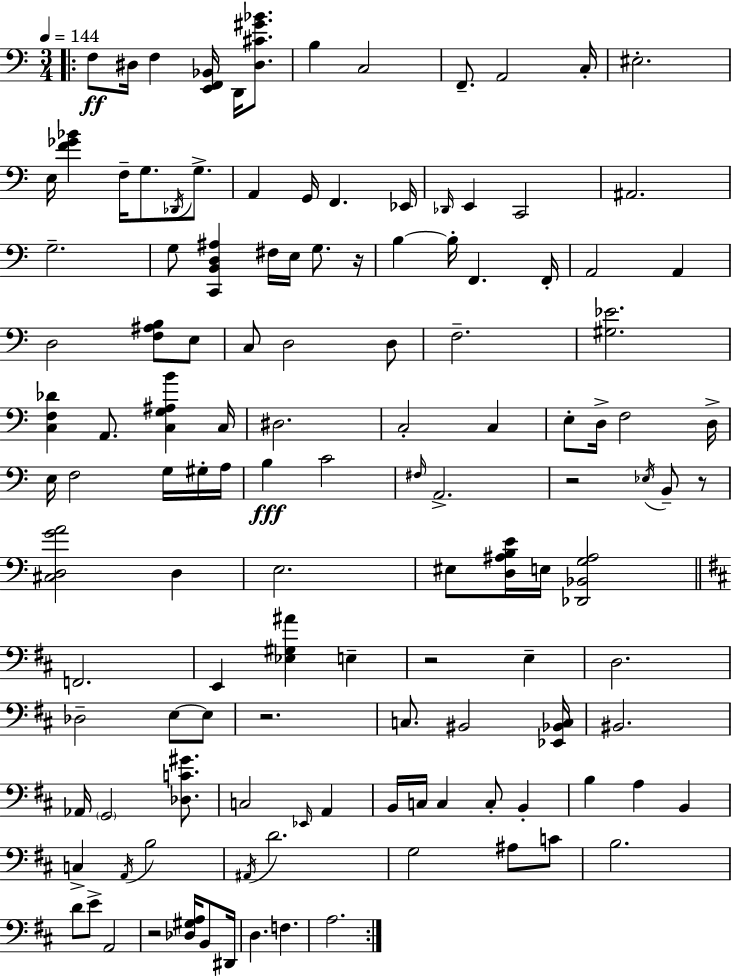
F3/e D#3/s F3/q [E2,F2,Bb2]/s D2/s [D#3,C#4,G#4,Bb4]/e. B3/q C3/h F2/e. A2/h C3/s E#3/h. E3/s [F4,Gb4,Bb4]/q F3/s G3/e. {Db2/s} G3/e. A2/q G2/s F2/q. Eb2/s {Db2/s} E2/q C2/h A#2/h. G3/h. G3/e [C2,B2,D3,A#3]/q F#3/s E3/s G3/e. R/s B3/q B3/s F2/q. F2/s A2/h A2/q D3/h [F3,A#3,B3]/e E3/e C3/e D3/h D3/e F3/h. [G#3,Eb4]/h. [C3,F3,Db4]/q A2/e. [C3,G3,A#3,B4]/q C3/s D#3/h. C3/h C3/q E3/e D3/s F3/h D3/s E3/s F3/h G3/s G#3/s A3/s B3/q C4/h {F#3/s} A2/h. R/h {Eb3/s} B2/e R/e [C#3,D3,G4,A4]/h D3/q E3/h. E#3/e [D3,A#3,B3,E4]/s E3/s [Db2,Bb2,G3,A#3]/h F2/h. E2/q [Eb3,G#3,A#4]/q E3/q R/h E3/q D3/h. Db3/h E3/e E3/e R/h. C3/e. B#2/h [Eb2,Bb2,C3]/s B#2/h. Ab2/s G2/h [Db3,C4,G#4]/e. C3/h {Eb2/s} A2/q B2/s C3/s C3/q C3/e B2/q B3/q A3/q B2/q C3/q {A2/s} B3/h {A#2/s} D4/h. G3/h A#3/e C4/e B3/h. D4/e E4/e A2/h R/h [Db3,G#3,A3]/s B2/e D#2/s D3/q. F3/q. A3/h.